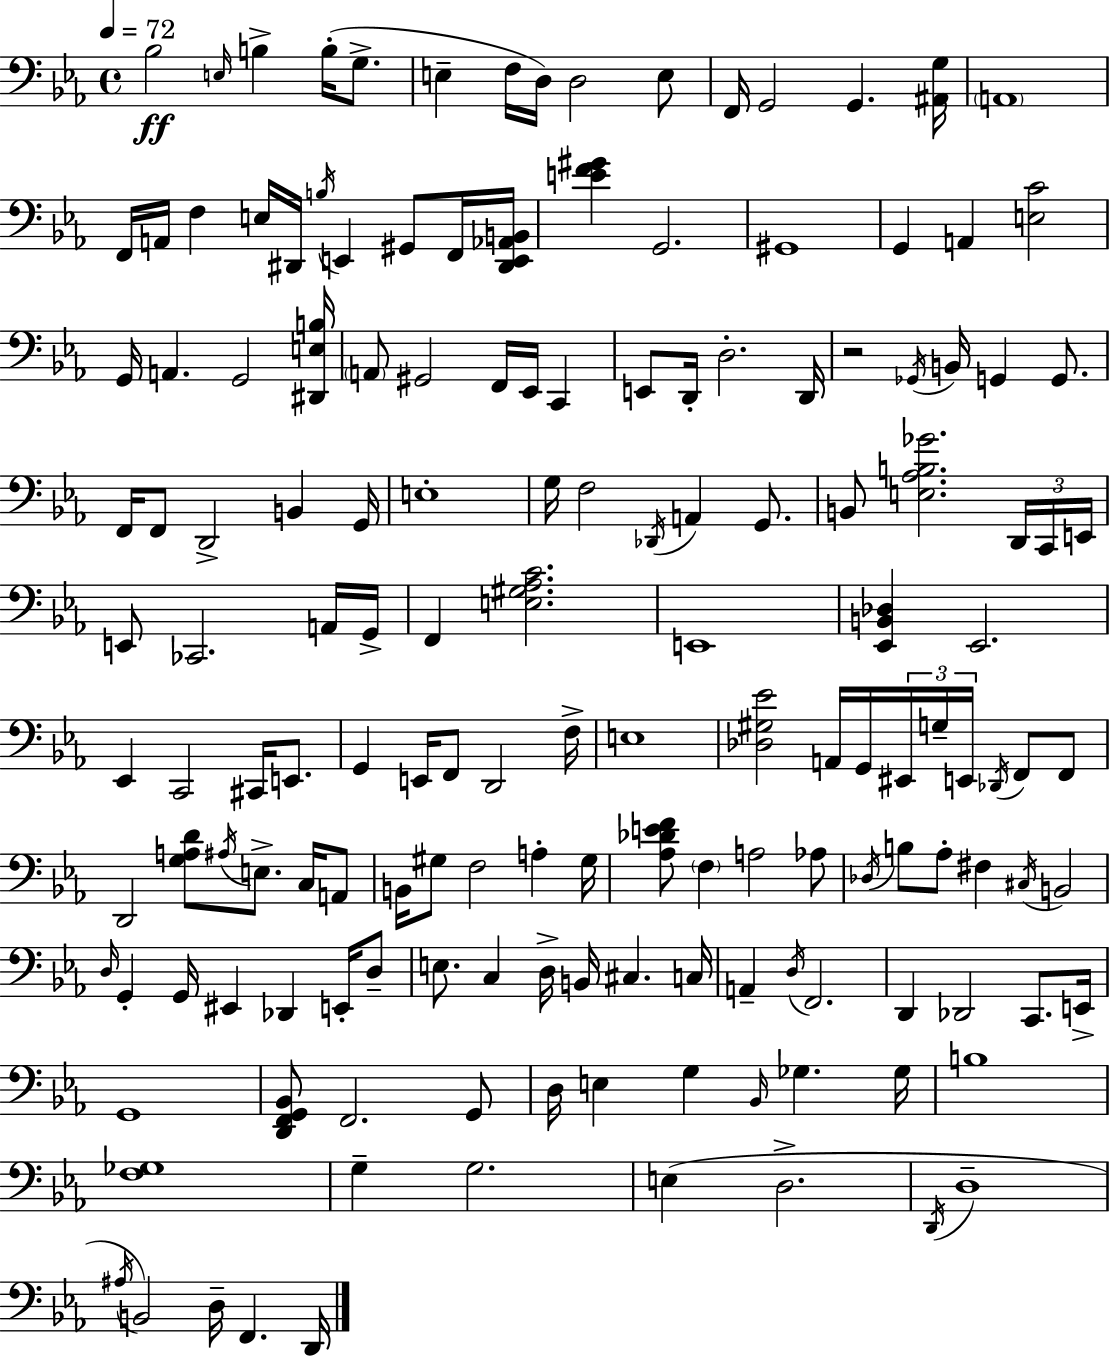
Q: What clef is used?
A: bass